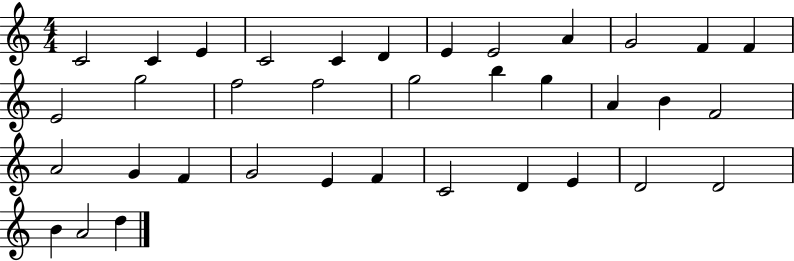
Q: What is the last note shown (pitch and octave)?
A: D5